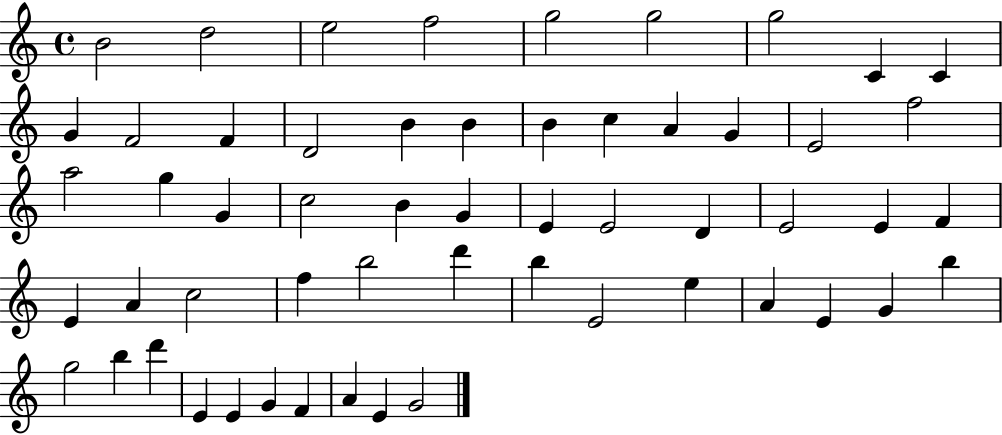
X:1
T:
M:C
L:1/8
K:C
B4 d4 | e4 f4 | g4 g4 | g4 C2 C2 |
G2 F4 F2 | D4 B2 B2 | B2 c2 A2 G2 | E4 f4 |
a4 g2 G2 | c4 B2 G2 | E2 E4 D2 | E4 E2 F2 |
E2 A2 c4 | f2 b4 d'2 | b2 E4 e2 | A2 E2 G2 b2 |
g4 b2 d'2 | E2 E2 G2 F2 | A2 E2 G4 |]